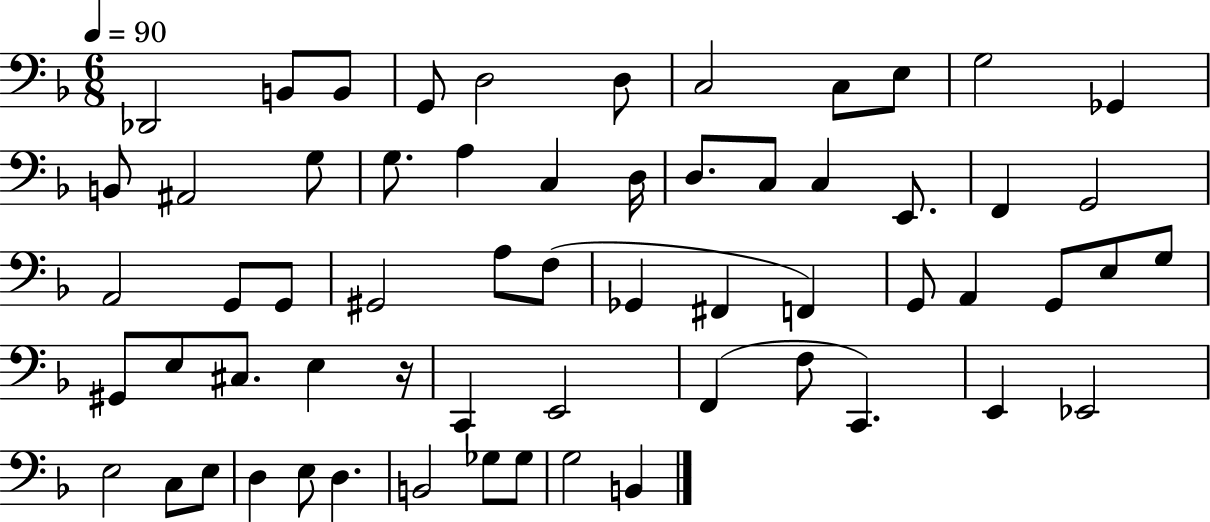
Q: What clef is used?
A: bass